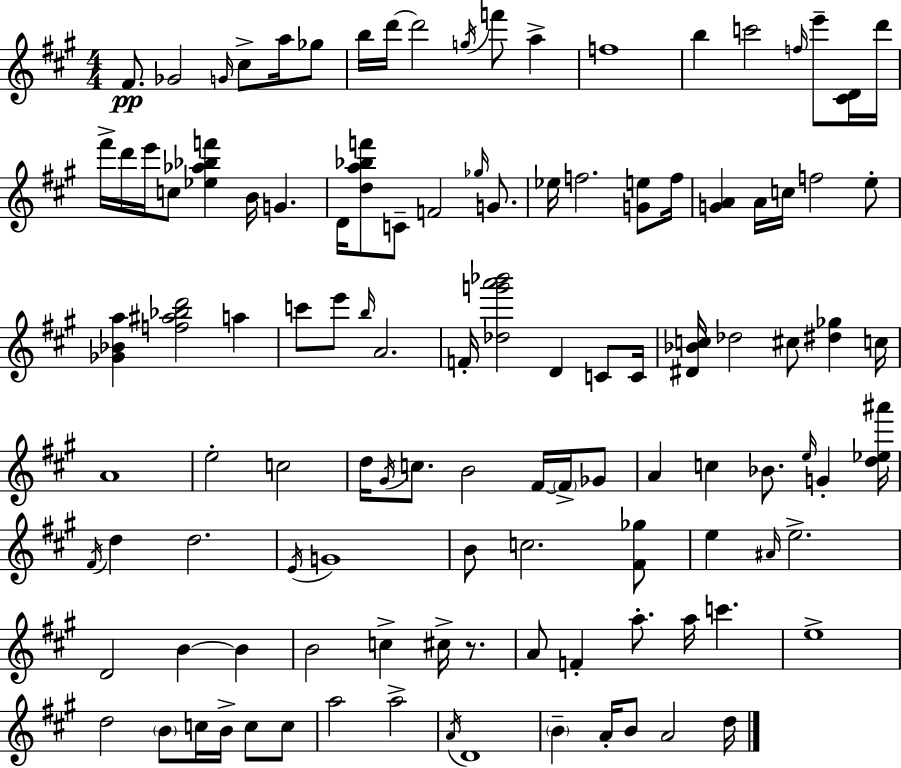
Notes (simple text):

F#4/e. Gb4/h {G4/s} C#5/e A5/s Gb5/e B5/s D6/s D6/h {G5/s} F6/e A5/q F5/w B5/q C6/h {F5/s} E6/e [C#4,D4]/s D6/s F#6/s D6/s E6/s C5/e [Eb5,Ab5,Bb5,F6]/q B4/s G4/q. D4/s [D5,A5,Bb5,F6]/e C4/e F4/h {Gb5/s} G4/e. Eb5/s F5/h. [G4,E5]/e F5/s [G4,A4]/q A4/s C5/s F5/h E5/e [Gb4,Bb4,A5]/q [F5,A#5,Bb5,D6]/h A5/q C6/e E6/e {B5/s} A4/h. F4/s [Db5,G6,A6,Bb6]/h D4/q C4/e C4/s [D#4,Bb4,C5]/s Db5/h C#5/e [D#5,Gb5]/q C5/s A4/w E5/h C5/h D5/s {G#4/s} C5/e. B4/h F#4/s F#4/s Gb4/e A4/q C5/q Bb4/e. {E5/s} G4/q [D5,Eb5,A#6]/s {F#4/s} D5/q D5/h. {E4/s} G4/w B4/e C5/h. [F#4,Gb5]/e E5/q {A#4/s} E5/h. D4/h B4/q B4/q B4/h C5/q C#5/s R/e. A4/e F4/q A5/e. A5/s C6/q. E5/w D5/h B4/e C5/s B4/s C5/e C5/e A5/h A5/h {A4/s} D4/w B4/q A4/s B4/e A4/h D5/s